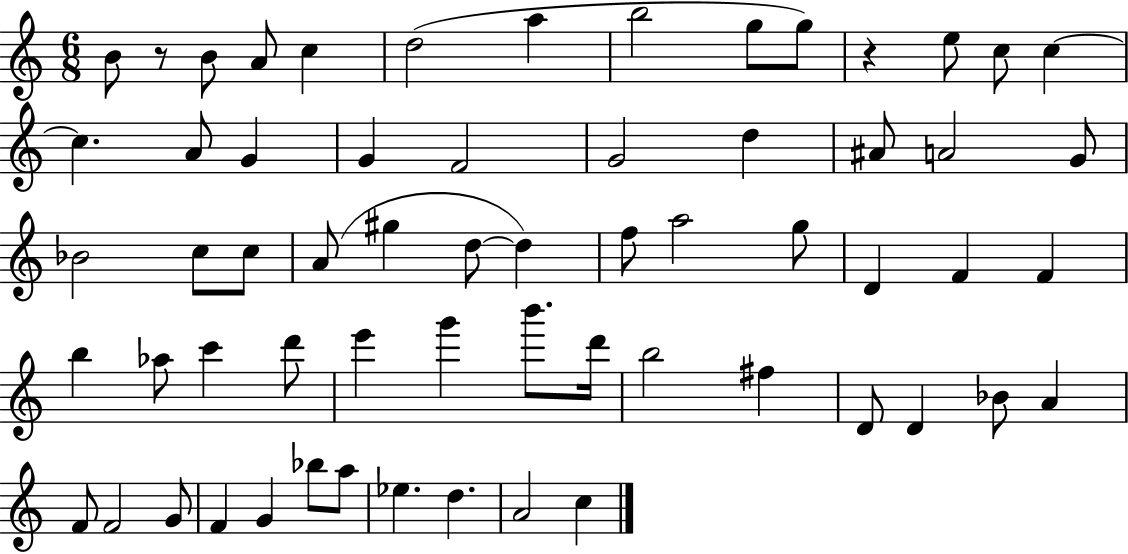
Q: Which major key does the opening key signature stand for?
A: C major